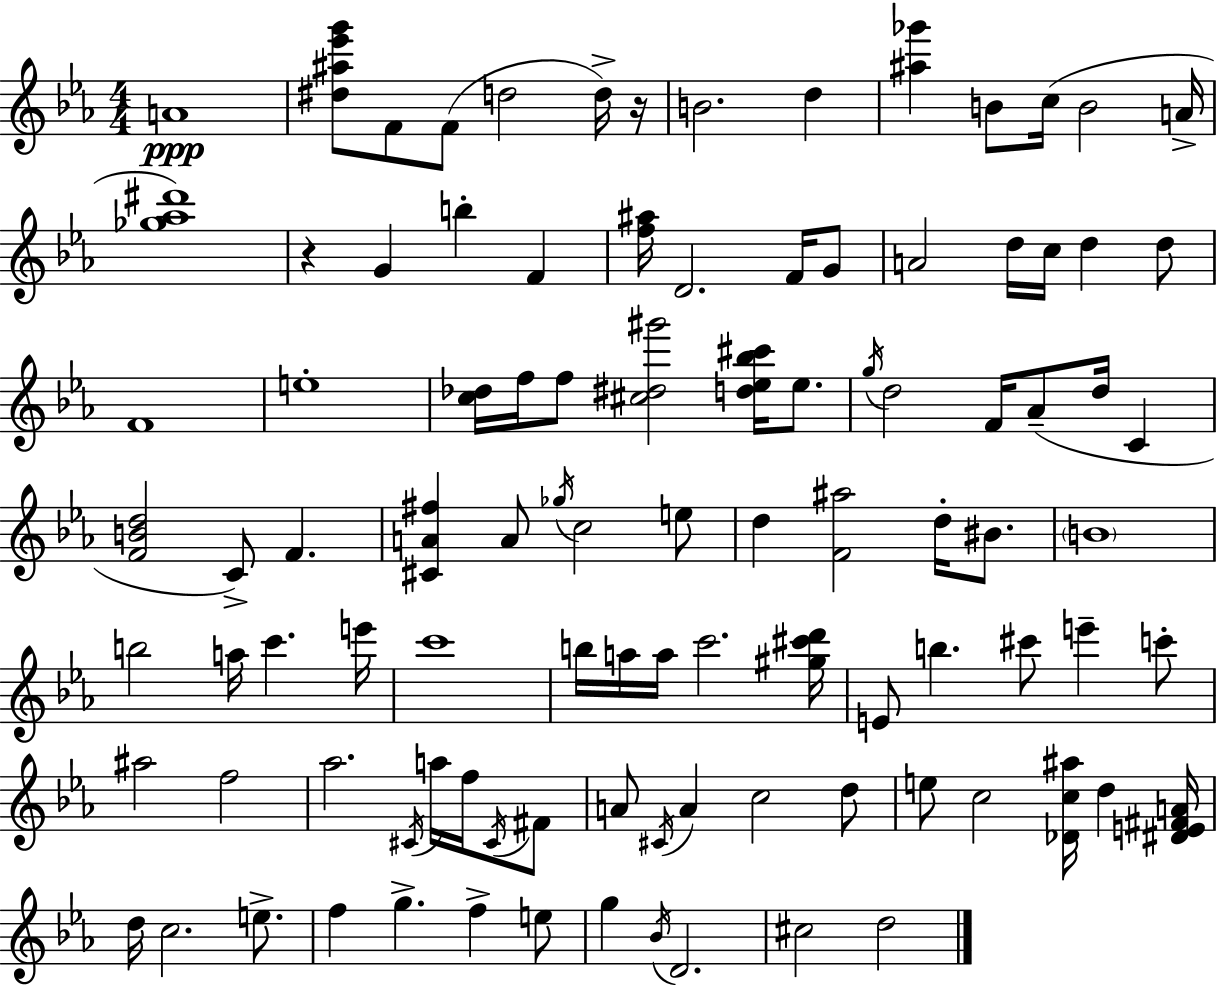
X:1
T:
M:4/4
L:1/8
K:Eb
!ppp!=A8 | [^d^ae'g'] F (F =d4 !accent!=d/2) z/2 | =B6 d2 | [^a_g']2 =B (c/2 =B4 !accent!=A/2 |
[_ga^d']8) | z2 G2 .=b2 F2 | [f^a]/2 D6 F/2 G | =A4 d/2 c/2 d2 d |
F8 | .=e8 | [c_d]/2 f/2 f [^c^d^g']4 [=deb^c']/2 e3/2 | {/g/2} d4 F/2 (!tenuto!A d/2 C2 |
[F=Bd]4 !accent!C) F3 | [^C=A^f]2 =A {/_g/2} =c4 =e | d2 [F^a]4 .d/2 ^B3/2 | =B8 |
=b4 =a/2 c'3 =e'/2 | c'8 | =b/2 =a/2 =a/2 c'6 [^g^c'd']/2 | =E =b3 ^c' !tenuto!=e'2 .=c' |
^a4 f4 | a6 {/^C/2} =a/2 f/2 {/^C/2} ^F | =A {/^C/2} =A2 =c4 d | =e c4 [_Dc^a]/2 =d2 [^D=E^F=A]/2 |
d/2 c6 !accent!=e3/2 | f2 !accent!g3 !accent!f2 =e | g2 {/B/2} D6 | ^c4 d4 |]